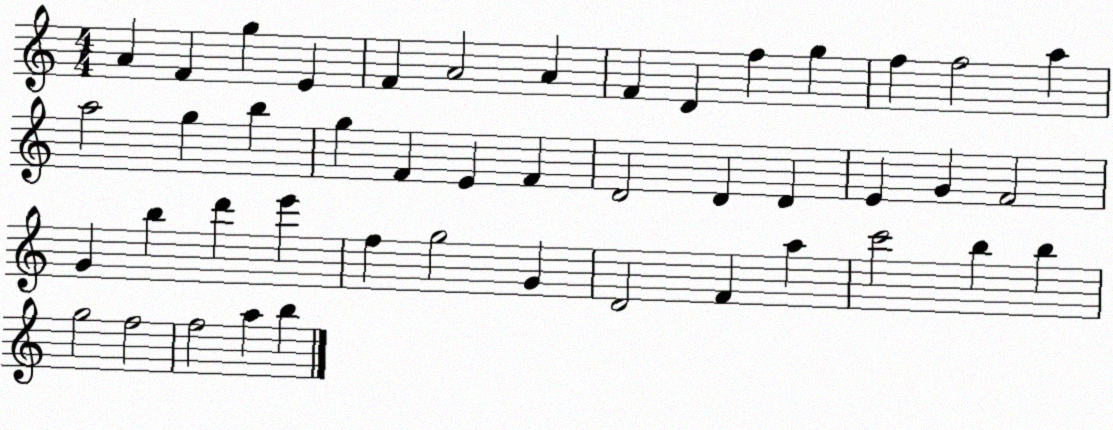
X:1
T:
M:4/4
L:1/8
K:C
A2 F2 g2 E2 | F2 A4 A2 | F2 D2 f2 g2 | f2 f4 a2 |
a4 g2 b2 | g2 F2 E2 F2 | D4 D2 D2 | E2 G2 F4 |
G2 b2 d'2 e'2 | f2 g4 G2 | D4 F2 a2 | c'4 b2 b2 |
g4 f4 | f4 a2 b2 |]